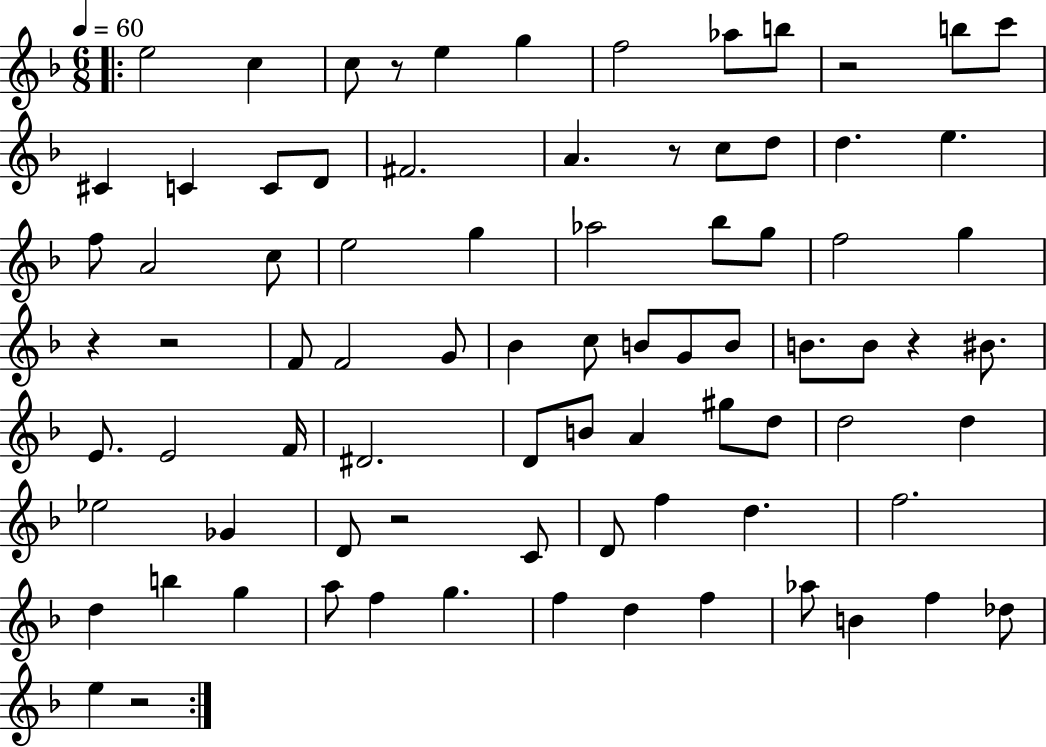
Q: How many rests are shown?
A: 8